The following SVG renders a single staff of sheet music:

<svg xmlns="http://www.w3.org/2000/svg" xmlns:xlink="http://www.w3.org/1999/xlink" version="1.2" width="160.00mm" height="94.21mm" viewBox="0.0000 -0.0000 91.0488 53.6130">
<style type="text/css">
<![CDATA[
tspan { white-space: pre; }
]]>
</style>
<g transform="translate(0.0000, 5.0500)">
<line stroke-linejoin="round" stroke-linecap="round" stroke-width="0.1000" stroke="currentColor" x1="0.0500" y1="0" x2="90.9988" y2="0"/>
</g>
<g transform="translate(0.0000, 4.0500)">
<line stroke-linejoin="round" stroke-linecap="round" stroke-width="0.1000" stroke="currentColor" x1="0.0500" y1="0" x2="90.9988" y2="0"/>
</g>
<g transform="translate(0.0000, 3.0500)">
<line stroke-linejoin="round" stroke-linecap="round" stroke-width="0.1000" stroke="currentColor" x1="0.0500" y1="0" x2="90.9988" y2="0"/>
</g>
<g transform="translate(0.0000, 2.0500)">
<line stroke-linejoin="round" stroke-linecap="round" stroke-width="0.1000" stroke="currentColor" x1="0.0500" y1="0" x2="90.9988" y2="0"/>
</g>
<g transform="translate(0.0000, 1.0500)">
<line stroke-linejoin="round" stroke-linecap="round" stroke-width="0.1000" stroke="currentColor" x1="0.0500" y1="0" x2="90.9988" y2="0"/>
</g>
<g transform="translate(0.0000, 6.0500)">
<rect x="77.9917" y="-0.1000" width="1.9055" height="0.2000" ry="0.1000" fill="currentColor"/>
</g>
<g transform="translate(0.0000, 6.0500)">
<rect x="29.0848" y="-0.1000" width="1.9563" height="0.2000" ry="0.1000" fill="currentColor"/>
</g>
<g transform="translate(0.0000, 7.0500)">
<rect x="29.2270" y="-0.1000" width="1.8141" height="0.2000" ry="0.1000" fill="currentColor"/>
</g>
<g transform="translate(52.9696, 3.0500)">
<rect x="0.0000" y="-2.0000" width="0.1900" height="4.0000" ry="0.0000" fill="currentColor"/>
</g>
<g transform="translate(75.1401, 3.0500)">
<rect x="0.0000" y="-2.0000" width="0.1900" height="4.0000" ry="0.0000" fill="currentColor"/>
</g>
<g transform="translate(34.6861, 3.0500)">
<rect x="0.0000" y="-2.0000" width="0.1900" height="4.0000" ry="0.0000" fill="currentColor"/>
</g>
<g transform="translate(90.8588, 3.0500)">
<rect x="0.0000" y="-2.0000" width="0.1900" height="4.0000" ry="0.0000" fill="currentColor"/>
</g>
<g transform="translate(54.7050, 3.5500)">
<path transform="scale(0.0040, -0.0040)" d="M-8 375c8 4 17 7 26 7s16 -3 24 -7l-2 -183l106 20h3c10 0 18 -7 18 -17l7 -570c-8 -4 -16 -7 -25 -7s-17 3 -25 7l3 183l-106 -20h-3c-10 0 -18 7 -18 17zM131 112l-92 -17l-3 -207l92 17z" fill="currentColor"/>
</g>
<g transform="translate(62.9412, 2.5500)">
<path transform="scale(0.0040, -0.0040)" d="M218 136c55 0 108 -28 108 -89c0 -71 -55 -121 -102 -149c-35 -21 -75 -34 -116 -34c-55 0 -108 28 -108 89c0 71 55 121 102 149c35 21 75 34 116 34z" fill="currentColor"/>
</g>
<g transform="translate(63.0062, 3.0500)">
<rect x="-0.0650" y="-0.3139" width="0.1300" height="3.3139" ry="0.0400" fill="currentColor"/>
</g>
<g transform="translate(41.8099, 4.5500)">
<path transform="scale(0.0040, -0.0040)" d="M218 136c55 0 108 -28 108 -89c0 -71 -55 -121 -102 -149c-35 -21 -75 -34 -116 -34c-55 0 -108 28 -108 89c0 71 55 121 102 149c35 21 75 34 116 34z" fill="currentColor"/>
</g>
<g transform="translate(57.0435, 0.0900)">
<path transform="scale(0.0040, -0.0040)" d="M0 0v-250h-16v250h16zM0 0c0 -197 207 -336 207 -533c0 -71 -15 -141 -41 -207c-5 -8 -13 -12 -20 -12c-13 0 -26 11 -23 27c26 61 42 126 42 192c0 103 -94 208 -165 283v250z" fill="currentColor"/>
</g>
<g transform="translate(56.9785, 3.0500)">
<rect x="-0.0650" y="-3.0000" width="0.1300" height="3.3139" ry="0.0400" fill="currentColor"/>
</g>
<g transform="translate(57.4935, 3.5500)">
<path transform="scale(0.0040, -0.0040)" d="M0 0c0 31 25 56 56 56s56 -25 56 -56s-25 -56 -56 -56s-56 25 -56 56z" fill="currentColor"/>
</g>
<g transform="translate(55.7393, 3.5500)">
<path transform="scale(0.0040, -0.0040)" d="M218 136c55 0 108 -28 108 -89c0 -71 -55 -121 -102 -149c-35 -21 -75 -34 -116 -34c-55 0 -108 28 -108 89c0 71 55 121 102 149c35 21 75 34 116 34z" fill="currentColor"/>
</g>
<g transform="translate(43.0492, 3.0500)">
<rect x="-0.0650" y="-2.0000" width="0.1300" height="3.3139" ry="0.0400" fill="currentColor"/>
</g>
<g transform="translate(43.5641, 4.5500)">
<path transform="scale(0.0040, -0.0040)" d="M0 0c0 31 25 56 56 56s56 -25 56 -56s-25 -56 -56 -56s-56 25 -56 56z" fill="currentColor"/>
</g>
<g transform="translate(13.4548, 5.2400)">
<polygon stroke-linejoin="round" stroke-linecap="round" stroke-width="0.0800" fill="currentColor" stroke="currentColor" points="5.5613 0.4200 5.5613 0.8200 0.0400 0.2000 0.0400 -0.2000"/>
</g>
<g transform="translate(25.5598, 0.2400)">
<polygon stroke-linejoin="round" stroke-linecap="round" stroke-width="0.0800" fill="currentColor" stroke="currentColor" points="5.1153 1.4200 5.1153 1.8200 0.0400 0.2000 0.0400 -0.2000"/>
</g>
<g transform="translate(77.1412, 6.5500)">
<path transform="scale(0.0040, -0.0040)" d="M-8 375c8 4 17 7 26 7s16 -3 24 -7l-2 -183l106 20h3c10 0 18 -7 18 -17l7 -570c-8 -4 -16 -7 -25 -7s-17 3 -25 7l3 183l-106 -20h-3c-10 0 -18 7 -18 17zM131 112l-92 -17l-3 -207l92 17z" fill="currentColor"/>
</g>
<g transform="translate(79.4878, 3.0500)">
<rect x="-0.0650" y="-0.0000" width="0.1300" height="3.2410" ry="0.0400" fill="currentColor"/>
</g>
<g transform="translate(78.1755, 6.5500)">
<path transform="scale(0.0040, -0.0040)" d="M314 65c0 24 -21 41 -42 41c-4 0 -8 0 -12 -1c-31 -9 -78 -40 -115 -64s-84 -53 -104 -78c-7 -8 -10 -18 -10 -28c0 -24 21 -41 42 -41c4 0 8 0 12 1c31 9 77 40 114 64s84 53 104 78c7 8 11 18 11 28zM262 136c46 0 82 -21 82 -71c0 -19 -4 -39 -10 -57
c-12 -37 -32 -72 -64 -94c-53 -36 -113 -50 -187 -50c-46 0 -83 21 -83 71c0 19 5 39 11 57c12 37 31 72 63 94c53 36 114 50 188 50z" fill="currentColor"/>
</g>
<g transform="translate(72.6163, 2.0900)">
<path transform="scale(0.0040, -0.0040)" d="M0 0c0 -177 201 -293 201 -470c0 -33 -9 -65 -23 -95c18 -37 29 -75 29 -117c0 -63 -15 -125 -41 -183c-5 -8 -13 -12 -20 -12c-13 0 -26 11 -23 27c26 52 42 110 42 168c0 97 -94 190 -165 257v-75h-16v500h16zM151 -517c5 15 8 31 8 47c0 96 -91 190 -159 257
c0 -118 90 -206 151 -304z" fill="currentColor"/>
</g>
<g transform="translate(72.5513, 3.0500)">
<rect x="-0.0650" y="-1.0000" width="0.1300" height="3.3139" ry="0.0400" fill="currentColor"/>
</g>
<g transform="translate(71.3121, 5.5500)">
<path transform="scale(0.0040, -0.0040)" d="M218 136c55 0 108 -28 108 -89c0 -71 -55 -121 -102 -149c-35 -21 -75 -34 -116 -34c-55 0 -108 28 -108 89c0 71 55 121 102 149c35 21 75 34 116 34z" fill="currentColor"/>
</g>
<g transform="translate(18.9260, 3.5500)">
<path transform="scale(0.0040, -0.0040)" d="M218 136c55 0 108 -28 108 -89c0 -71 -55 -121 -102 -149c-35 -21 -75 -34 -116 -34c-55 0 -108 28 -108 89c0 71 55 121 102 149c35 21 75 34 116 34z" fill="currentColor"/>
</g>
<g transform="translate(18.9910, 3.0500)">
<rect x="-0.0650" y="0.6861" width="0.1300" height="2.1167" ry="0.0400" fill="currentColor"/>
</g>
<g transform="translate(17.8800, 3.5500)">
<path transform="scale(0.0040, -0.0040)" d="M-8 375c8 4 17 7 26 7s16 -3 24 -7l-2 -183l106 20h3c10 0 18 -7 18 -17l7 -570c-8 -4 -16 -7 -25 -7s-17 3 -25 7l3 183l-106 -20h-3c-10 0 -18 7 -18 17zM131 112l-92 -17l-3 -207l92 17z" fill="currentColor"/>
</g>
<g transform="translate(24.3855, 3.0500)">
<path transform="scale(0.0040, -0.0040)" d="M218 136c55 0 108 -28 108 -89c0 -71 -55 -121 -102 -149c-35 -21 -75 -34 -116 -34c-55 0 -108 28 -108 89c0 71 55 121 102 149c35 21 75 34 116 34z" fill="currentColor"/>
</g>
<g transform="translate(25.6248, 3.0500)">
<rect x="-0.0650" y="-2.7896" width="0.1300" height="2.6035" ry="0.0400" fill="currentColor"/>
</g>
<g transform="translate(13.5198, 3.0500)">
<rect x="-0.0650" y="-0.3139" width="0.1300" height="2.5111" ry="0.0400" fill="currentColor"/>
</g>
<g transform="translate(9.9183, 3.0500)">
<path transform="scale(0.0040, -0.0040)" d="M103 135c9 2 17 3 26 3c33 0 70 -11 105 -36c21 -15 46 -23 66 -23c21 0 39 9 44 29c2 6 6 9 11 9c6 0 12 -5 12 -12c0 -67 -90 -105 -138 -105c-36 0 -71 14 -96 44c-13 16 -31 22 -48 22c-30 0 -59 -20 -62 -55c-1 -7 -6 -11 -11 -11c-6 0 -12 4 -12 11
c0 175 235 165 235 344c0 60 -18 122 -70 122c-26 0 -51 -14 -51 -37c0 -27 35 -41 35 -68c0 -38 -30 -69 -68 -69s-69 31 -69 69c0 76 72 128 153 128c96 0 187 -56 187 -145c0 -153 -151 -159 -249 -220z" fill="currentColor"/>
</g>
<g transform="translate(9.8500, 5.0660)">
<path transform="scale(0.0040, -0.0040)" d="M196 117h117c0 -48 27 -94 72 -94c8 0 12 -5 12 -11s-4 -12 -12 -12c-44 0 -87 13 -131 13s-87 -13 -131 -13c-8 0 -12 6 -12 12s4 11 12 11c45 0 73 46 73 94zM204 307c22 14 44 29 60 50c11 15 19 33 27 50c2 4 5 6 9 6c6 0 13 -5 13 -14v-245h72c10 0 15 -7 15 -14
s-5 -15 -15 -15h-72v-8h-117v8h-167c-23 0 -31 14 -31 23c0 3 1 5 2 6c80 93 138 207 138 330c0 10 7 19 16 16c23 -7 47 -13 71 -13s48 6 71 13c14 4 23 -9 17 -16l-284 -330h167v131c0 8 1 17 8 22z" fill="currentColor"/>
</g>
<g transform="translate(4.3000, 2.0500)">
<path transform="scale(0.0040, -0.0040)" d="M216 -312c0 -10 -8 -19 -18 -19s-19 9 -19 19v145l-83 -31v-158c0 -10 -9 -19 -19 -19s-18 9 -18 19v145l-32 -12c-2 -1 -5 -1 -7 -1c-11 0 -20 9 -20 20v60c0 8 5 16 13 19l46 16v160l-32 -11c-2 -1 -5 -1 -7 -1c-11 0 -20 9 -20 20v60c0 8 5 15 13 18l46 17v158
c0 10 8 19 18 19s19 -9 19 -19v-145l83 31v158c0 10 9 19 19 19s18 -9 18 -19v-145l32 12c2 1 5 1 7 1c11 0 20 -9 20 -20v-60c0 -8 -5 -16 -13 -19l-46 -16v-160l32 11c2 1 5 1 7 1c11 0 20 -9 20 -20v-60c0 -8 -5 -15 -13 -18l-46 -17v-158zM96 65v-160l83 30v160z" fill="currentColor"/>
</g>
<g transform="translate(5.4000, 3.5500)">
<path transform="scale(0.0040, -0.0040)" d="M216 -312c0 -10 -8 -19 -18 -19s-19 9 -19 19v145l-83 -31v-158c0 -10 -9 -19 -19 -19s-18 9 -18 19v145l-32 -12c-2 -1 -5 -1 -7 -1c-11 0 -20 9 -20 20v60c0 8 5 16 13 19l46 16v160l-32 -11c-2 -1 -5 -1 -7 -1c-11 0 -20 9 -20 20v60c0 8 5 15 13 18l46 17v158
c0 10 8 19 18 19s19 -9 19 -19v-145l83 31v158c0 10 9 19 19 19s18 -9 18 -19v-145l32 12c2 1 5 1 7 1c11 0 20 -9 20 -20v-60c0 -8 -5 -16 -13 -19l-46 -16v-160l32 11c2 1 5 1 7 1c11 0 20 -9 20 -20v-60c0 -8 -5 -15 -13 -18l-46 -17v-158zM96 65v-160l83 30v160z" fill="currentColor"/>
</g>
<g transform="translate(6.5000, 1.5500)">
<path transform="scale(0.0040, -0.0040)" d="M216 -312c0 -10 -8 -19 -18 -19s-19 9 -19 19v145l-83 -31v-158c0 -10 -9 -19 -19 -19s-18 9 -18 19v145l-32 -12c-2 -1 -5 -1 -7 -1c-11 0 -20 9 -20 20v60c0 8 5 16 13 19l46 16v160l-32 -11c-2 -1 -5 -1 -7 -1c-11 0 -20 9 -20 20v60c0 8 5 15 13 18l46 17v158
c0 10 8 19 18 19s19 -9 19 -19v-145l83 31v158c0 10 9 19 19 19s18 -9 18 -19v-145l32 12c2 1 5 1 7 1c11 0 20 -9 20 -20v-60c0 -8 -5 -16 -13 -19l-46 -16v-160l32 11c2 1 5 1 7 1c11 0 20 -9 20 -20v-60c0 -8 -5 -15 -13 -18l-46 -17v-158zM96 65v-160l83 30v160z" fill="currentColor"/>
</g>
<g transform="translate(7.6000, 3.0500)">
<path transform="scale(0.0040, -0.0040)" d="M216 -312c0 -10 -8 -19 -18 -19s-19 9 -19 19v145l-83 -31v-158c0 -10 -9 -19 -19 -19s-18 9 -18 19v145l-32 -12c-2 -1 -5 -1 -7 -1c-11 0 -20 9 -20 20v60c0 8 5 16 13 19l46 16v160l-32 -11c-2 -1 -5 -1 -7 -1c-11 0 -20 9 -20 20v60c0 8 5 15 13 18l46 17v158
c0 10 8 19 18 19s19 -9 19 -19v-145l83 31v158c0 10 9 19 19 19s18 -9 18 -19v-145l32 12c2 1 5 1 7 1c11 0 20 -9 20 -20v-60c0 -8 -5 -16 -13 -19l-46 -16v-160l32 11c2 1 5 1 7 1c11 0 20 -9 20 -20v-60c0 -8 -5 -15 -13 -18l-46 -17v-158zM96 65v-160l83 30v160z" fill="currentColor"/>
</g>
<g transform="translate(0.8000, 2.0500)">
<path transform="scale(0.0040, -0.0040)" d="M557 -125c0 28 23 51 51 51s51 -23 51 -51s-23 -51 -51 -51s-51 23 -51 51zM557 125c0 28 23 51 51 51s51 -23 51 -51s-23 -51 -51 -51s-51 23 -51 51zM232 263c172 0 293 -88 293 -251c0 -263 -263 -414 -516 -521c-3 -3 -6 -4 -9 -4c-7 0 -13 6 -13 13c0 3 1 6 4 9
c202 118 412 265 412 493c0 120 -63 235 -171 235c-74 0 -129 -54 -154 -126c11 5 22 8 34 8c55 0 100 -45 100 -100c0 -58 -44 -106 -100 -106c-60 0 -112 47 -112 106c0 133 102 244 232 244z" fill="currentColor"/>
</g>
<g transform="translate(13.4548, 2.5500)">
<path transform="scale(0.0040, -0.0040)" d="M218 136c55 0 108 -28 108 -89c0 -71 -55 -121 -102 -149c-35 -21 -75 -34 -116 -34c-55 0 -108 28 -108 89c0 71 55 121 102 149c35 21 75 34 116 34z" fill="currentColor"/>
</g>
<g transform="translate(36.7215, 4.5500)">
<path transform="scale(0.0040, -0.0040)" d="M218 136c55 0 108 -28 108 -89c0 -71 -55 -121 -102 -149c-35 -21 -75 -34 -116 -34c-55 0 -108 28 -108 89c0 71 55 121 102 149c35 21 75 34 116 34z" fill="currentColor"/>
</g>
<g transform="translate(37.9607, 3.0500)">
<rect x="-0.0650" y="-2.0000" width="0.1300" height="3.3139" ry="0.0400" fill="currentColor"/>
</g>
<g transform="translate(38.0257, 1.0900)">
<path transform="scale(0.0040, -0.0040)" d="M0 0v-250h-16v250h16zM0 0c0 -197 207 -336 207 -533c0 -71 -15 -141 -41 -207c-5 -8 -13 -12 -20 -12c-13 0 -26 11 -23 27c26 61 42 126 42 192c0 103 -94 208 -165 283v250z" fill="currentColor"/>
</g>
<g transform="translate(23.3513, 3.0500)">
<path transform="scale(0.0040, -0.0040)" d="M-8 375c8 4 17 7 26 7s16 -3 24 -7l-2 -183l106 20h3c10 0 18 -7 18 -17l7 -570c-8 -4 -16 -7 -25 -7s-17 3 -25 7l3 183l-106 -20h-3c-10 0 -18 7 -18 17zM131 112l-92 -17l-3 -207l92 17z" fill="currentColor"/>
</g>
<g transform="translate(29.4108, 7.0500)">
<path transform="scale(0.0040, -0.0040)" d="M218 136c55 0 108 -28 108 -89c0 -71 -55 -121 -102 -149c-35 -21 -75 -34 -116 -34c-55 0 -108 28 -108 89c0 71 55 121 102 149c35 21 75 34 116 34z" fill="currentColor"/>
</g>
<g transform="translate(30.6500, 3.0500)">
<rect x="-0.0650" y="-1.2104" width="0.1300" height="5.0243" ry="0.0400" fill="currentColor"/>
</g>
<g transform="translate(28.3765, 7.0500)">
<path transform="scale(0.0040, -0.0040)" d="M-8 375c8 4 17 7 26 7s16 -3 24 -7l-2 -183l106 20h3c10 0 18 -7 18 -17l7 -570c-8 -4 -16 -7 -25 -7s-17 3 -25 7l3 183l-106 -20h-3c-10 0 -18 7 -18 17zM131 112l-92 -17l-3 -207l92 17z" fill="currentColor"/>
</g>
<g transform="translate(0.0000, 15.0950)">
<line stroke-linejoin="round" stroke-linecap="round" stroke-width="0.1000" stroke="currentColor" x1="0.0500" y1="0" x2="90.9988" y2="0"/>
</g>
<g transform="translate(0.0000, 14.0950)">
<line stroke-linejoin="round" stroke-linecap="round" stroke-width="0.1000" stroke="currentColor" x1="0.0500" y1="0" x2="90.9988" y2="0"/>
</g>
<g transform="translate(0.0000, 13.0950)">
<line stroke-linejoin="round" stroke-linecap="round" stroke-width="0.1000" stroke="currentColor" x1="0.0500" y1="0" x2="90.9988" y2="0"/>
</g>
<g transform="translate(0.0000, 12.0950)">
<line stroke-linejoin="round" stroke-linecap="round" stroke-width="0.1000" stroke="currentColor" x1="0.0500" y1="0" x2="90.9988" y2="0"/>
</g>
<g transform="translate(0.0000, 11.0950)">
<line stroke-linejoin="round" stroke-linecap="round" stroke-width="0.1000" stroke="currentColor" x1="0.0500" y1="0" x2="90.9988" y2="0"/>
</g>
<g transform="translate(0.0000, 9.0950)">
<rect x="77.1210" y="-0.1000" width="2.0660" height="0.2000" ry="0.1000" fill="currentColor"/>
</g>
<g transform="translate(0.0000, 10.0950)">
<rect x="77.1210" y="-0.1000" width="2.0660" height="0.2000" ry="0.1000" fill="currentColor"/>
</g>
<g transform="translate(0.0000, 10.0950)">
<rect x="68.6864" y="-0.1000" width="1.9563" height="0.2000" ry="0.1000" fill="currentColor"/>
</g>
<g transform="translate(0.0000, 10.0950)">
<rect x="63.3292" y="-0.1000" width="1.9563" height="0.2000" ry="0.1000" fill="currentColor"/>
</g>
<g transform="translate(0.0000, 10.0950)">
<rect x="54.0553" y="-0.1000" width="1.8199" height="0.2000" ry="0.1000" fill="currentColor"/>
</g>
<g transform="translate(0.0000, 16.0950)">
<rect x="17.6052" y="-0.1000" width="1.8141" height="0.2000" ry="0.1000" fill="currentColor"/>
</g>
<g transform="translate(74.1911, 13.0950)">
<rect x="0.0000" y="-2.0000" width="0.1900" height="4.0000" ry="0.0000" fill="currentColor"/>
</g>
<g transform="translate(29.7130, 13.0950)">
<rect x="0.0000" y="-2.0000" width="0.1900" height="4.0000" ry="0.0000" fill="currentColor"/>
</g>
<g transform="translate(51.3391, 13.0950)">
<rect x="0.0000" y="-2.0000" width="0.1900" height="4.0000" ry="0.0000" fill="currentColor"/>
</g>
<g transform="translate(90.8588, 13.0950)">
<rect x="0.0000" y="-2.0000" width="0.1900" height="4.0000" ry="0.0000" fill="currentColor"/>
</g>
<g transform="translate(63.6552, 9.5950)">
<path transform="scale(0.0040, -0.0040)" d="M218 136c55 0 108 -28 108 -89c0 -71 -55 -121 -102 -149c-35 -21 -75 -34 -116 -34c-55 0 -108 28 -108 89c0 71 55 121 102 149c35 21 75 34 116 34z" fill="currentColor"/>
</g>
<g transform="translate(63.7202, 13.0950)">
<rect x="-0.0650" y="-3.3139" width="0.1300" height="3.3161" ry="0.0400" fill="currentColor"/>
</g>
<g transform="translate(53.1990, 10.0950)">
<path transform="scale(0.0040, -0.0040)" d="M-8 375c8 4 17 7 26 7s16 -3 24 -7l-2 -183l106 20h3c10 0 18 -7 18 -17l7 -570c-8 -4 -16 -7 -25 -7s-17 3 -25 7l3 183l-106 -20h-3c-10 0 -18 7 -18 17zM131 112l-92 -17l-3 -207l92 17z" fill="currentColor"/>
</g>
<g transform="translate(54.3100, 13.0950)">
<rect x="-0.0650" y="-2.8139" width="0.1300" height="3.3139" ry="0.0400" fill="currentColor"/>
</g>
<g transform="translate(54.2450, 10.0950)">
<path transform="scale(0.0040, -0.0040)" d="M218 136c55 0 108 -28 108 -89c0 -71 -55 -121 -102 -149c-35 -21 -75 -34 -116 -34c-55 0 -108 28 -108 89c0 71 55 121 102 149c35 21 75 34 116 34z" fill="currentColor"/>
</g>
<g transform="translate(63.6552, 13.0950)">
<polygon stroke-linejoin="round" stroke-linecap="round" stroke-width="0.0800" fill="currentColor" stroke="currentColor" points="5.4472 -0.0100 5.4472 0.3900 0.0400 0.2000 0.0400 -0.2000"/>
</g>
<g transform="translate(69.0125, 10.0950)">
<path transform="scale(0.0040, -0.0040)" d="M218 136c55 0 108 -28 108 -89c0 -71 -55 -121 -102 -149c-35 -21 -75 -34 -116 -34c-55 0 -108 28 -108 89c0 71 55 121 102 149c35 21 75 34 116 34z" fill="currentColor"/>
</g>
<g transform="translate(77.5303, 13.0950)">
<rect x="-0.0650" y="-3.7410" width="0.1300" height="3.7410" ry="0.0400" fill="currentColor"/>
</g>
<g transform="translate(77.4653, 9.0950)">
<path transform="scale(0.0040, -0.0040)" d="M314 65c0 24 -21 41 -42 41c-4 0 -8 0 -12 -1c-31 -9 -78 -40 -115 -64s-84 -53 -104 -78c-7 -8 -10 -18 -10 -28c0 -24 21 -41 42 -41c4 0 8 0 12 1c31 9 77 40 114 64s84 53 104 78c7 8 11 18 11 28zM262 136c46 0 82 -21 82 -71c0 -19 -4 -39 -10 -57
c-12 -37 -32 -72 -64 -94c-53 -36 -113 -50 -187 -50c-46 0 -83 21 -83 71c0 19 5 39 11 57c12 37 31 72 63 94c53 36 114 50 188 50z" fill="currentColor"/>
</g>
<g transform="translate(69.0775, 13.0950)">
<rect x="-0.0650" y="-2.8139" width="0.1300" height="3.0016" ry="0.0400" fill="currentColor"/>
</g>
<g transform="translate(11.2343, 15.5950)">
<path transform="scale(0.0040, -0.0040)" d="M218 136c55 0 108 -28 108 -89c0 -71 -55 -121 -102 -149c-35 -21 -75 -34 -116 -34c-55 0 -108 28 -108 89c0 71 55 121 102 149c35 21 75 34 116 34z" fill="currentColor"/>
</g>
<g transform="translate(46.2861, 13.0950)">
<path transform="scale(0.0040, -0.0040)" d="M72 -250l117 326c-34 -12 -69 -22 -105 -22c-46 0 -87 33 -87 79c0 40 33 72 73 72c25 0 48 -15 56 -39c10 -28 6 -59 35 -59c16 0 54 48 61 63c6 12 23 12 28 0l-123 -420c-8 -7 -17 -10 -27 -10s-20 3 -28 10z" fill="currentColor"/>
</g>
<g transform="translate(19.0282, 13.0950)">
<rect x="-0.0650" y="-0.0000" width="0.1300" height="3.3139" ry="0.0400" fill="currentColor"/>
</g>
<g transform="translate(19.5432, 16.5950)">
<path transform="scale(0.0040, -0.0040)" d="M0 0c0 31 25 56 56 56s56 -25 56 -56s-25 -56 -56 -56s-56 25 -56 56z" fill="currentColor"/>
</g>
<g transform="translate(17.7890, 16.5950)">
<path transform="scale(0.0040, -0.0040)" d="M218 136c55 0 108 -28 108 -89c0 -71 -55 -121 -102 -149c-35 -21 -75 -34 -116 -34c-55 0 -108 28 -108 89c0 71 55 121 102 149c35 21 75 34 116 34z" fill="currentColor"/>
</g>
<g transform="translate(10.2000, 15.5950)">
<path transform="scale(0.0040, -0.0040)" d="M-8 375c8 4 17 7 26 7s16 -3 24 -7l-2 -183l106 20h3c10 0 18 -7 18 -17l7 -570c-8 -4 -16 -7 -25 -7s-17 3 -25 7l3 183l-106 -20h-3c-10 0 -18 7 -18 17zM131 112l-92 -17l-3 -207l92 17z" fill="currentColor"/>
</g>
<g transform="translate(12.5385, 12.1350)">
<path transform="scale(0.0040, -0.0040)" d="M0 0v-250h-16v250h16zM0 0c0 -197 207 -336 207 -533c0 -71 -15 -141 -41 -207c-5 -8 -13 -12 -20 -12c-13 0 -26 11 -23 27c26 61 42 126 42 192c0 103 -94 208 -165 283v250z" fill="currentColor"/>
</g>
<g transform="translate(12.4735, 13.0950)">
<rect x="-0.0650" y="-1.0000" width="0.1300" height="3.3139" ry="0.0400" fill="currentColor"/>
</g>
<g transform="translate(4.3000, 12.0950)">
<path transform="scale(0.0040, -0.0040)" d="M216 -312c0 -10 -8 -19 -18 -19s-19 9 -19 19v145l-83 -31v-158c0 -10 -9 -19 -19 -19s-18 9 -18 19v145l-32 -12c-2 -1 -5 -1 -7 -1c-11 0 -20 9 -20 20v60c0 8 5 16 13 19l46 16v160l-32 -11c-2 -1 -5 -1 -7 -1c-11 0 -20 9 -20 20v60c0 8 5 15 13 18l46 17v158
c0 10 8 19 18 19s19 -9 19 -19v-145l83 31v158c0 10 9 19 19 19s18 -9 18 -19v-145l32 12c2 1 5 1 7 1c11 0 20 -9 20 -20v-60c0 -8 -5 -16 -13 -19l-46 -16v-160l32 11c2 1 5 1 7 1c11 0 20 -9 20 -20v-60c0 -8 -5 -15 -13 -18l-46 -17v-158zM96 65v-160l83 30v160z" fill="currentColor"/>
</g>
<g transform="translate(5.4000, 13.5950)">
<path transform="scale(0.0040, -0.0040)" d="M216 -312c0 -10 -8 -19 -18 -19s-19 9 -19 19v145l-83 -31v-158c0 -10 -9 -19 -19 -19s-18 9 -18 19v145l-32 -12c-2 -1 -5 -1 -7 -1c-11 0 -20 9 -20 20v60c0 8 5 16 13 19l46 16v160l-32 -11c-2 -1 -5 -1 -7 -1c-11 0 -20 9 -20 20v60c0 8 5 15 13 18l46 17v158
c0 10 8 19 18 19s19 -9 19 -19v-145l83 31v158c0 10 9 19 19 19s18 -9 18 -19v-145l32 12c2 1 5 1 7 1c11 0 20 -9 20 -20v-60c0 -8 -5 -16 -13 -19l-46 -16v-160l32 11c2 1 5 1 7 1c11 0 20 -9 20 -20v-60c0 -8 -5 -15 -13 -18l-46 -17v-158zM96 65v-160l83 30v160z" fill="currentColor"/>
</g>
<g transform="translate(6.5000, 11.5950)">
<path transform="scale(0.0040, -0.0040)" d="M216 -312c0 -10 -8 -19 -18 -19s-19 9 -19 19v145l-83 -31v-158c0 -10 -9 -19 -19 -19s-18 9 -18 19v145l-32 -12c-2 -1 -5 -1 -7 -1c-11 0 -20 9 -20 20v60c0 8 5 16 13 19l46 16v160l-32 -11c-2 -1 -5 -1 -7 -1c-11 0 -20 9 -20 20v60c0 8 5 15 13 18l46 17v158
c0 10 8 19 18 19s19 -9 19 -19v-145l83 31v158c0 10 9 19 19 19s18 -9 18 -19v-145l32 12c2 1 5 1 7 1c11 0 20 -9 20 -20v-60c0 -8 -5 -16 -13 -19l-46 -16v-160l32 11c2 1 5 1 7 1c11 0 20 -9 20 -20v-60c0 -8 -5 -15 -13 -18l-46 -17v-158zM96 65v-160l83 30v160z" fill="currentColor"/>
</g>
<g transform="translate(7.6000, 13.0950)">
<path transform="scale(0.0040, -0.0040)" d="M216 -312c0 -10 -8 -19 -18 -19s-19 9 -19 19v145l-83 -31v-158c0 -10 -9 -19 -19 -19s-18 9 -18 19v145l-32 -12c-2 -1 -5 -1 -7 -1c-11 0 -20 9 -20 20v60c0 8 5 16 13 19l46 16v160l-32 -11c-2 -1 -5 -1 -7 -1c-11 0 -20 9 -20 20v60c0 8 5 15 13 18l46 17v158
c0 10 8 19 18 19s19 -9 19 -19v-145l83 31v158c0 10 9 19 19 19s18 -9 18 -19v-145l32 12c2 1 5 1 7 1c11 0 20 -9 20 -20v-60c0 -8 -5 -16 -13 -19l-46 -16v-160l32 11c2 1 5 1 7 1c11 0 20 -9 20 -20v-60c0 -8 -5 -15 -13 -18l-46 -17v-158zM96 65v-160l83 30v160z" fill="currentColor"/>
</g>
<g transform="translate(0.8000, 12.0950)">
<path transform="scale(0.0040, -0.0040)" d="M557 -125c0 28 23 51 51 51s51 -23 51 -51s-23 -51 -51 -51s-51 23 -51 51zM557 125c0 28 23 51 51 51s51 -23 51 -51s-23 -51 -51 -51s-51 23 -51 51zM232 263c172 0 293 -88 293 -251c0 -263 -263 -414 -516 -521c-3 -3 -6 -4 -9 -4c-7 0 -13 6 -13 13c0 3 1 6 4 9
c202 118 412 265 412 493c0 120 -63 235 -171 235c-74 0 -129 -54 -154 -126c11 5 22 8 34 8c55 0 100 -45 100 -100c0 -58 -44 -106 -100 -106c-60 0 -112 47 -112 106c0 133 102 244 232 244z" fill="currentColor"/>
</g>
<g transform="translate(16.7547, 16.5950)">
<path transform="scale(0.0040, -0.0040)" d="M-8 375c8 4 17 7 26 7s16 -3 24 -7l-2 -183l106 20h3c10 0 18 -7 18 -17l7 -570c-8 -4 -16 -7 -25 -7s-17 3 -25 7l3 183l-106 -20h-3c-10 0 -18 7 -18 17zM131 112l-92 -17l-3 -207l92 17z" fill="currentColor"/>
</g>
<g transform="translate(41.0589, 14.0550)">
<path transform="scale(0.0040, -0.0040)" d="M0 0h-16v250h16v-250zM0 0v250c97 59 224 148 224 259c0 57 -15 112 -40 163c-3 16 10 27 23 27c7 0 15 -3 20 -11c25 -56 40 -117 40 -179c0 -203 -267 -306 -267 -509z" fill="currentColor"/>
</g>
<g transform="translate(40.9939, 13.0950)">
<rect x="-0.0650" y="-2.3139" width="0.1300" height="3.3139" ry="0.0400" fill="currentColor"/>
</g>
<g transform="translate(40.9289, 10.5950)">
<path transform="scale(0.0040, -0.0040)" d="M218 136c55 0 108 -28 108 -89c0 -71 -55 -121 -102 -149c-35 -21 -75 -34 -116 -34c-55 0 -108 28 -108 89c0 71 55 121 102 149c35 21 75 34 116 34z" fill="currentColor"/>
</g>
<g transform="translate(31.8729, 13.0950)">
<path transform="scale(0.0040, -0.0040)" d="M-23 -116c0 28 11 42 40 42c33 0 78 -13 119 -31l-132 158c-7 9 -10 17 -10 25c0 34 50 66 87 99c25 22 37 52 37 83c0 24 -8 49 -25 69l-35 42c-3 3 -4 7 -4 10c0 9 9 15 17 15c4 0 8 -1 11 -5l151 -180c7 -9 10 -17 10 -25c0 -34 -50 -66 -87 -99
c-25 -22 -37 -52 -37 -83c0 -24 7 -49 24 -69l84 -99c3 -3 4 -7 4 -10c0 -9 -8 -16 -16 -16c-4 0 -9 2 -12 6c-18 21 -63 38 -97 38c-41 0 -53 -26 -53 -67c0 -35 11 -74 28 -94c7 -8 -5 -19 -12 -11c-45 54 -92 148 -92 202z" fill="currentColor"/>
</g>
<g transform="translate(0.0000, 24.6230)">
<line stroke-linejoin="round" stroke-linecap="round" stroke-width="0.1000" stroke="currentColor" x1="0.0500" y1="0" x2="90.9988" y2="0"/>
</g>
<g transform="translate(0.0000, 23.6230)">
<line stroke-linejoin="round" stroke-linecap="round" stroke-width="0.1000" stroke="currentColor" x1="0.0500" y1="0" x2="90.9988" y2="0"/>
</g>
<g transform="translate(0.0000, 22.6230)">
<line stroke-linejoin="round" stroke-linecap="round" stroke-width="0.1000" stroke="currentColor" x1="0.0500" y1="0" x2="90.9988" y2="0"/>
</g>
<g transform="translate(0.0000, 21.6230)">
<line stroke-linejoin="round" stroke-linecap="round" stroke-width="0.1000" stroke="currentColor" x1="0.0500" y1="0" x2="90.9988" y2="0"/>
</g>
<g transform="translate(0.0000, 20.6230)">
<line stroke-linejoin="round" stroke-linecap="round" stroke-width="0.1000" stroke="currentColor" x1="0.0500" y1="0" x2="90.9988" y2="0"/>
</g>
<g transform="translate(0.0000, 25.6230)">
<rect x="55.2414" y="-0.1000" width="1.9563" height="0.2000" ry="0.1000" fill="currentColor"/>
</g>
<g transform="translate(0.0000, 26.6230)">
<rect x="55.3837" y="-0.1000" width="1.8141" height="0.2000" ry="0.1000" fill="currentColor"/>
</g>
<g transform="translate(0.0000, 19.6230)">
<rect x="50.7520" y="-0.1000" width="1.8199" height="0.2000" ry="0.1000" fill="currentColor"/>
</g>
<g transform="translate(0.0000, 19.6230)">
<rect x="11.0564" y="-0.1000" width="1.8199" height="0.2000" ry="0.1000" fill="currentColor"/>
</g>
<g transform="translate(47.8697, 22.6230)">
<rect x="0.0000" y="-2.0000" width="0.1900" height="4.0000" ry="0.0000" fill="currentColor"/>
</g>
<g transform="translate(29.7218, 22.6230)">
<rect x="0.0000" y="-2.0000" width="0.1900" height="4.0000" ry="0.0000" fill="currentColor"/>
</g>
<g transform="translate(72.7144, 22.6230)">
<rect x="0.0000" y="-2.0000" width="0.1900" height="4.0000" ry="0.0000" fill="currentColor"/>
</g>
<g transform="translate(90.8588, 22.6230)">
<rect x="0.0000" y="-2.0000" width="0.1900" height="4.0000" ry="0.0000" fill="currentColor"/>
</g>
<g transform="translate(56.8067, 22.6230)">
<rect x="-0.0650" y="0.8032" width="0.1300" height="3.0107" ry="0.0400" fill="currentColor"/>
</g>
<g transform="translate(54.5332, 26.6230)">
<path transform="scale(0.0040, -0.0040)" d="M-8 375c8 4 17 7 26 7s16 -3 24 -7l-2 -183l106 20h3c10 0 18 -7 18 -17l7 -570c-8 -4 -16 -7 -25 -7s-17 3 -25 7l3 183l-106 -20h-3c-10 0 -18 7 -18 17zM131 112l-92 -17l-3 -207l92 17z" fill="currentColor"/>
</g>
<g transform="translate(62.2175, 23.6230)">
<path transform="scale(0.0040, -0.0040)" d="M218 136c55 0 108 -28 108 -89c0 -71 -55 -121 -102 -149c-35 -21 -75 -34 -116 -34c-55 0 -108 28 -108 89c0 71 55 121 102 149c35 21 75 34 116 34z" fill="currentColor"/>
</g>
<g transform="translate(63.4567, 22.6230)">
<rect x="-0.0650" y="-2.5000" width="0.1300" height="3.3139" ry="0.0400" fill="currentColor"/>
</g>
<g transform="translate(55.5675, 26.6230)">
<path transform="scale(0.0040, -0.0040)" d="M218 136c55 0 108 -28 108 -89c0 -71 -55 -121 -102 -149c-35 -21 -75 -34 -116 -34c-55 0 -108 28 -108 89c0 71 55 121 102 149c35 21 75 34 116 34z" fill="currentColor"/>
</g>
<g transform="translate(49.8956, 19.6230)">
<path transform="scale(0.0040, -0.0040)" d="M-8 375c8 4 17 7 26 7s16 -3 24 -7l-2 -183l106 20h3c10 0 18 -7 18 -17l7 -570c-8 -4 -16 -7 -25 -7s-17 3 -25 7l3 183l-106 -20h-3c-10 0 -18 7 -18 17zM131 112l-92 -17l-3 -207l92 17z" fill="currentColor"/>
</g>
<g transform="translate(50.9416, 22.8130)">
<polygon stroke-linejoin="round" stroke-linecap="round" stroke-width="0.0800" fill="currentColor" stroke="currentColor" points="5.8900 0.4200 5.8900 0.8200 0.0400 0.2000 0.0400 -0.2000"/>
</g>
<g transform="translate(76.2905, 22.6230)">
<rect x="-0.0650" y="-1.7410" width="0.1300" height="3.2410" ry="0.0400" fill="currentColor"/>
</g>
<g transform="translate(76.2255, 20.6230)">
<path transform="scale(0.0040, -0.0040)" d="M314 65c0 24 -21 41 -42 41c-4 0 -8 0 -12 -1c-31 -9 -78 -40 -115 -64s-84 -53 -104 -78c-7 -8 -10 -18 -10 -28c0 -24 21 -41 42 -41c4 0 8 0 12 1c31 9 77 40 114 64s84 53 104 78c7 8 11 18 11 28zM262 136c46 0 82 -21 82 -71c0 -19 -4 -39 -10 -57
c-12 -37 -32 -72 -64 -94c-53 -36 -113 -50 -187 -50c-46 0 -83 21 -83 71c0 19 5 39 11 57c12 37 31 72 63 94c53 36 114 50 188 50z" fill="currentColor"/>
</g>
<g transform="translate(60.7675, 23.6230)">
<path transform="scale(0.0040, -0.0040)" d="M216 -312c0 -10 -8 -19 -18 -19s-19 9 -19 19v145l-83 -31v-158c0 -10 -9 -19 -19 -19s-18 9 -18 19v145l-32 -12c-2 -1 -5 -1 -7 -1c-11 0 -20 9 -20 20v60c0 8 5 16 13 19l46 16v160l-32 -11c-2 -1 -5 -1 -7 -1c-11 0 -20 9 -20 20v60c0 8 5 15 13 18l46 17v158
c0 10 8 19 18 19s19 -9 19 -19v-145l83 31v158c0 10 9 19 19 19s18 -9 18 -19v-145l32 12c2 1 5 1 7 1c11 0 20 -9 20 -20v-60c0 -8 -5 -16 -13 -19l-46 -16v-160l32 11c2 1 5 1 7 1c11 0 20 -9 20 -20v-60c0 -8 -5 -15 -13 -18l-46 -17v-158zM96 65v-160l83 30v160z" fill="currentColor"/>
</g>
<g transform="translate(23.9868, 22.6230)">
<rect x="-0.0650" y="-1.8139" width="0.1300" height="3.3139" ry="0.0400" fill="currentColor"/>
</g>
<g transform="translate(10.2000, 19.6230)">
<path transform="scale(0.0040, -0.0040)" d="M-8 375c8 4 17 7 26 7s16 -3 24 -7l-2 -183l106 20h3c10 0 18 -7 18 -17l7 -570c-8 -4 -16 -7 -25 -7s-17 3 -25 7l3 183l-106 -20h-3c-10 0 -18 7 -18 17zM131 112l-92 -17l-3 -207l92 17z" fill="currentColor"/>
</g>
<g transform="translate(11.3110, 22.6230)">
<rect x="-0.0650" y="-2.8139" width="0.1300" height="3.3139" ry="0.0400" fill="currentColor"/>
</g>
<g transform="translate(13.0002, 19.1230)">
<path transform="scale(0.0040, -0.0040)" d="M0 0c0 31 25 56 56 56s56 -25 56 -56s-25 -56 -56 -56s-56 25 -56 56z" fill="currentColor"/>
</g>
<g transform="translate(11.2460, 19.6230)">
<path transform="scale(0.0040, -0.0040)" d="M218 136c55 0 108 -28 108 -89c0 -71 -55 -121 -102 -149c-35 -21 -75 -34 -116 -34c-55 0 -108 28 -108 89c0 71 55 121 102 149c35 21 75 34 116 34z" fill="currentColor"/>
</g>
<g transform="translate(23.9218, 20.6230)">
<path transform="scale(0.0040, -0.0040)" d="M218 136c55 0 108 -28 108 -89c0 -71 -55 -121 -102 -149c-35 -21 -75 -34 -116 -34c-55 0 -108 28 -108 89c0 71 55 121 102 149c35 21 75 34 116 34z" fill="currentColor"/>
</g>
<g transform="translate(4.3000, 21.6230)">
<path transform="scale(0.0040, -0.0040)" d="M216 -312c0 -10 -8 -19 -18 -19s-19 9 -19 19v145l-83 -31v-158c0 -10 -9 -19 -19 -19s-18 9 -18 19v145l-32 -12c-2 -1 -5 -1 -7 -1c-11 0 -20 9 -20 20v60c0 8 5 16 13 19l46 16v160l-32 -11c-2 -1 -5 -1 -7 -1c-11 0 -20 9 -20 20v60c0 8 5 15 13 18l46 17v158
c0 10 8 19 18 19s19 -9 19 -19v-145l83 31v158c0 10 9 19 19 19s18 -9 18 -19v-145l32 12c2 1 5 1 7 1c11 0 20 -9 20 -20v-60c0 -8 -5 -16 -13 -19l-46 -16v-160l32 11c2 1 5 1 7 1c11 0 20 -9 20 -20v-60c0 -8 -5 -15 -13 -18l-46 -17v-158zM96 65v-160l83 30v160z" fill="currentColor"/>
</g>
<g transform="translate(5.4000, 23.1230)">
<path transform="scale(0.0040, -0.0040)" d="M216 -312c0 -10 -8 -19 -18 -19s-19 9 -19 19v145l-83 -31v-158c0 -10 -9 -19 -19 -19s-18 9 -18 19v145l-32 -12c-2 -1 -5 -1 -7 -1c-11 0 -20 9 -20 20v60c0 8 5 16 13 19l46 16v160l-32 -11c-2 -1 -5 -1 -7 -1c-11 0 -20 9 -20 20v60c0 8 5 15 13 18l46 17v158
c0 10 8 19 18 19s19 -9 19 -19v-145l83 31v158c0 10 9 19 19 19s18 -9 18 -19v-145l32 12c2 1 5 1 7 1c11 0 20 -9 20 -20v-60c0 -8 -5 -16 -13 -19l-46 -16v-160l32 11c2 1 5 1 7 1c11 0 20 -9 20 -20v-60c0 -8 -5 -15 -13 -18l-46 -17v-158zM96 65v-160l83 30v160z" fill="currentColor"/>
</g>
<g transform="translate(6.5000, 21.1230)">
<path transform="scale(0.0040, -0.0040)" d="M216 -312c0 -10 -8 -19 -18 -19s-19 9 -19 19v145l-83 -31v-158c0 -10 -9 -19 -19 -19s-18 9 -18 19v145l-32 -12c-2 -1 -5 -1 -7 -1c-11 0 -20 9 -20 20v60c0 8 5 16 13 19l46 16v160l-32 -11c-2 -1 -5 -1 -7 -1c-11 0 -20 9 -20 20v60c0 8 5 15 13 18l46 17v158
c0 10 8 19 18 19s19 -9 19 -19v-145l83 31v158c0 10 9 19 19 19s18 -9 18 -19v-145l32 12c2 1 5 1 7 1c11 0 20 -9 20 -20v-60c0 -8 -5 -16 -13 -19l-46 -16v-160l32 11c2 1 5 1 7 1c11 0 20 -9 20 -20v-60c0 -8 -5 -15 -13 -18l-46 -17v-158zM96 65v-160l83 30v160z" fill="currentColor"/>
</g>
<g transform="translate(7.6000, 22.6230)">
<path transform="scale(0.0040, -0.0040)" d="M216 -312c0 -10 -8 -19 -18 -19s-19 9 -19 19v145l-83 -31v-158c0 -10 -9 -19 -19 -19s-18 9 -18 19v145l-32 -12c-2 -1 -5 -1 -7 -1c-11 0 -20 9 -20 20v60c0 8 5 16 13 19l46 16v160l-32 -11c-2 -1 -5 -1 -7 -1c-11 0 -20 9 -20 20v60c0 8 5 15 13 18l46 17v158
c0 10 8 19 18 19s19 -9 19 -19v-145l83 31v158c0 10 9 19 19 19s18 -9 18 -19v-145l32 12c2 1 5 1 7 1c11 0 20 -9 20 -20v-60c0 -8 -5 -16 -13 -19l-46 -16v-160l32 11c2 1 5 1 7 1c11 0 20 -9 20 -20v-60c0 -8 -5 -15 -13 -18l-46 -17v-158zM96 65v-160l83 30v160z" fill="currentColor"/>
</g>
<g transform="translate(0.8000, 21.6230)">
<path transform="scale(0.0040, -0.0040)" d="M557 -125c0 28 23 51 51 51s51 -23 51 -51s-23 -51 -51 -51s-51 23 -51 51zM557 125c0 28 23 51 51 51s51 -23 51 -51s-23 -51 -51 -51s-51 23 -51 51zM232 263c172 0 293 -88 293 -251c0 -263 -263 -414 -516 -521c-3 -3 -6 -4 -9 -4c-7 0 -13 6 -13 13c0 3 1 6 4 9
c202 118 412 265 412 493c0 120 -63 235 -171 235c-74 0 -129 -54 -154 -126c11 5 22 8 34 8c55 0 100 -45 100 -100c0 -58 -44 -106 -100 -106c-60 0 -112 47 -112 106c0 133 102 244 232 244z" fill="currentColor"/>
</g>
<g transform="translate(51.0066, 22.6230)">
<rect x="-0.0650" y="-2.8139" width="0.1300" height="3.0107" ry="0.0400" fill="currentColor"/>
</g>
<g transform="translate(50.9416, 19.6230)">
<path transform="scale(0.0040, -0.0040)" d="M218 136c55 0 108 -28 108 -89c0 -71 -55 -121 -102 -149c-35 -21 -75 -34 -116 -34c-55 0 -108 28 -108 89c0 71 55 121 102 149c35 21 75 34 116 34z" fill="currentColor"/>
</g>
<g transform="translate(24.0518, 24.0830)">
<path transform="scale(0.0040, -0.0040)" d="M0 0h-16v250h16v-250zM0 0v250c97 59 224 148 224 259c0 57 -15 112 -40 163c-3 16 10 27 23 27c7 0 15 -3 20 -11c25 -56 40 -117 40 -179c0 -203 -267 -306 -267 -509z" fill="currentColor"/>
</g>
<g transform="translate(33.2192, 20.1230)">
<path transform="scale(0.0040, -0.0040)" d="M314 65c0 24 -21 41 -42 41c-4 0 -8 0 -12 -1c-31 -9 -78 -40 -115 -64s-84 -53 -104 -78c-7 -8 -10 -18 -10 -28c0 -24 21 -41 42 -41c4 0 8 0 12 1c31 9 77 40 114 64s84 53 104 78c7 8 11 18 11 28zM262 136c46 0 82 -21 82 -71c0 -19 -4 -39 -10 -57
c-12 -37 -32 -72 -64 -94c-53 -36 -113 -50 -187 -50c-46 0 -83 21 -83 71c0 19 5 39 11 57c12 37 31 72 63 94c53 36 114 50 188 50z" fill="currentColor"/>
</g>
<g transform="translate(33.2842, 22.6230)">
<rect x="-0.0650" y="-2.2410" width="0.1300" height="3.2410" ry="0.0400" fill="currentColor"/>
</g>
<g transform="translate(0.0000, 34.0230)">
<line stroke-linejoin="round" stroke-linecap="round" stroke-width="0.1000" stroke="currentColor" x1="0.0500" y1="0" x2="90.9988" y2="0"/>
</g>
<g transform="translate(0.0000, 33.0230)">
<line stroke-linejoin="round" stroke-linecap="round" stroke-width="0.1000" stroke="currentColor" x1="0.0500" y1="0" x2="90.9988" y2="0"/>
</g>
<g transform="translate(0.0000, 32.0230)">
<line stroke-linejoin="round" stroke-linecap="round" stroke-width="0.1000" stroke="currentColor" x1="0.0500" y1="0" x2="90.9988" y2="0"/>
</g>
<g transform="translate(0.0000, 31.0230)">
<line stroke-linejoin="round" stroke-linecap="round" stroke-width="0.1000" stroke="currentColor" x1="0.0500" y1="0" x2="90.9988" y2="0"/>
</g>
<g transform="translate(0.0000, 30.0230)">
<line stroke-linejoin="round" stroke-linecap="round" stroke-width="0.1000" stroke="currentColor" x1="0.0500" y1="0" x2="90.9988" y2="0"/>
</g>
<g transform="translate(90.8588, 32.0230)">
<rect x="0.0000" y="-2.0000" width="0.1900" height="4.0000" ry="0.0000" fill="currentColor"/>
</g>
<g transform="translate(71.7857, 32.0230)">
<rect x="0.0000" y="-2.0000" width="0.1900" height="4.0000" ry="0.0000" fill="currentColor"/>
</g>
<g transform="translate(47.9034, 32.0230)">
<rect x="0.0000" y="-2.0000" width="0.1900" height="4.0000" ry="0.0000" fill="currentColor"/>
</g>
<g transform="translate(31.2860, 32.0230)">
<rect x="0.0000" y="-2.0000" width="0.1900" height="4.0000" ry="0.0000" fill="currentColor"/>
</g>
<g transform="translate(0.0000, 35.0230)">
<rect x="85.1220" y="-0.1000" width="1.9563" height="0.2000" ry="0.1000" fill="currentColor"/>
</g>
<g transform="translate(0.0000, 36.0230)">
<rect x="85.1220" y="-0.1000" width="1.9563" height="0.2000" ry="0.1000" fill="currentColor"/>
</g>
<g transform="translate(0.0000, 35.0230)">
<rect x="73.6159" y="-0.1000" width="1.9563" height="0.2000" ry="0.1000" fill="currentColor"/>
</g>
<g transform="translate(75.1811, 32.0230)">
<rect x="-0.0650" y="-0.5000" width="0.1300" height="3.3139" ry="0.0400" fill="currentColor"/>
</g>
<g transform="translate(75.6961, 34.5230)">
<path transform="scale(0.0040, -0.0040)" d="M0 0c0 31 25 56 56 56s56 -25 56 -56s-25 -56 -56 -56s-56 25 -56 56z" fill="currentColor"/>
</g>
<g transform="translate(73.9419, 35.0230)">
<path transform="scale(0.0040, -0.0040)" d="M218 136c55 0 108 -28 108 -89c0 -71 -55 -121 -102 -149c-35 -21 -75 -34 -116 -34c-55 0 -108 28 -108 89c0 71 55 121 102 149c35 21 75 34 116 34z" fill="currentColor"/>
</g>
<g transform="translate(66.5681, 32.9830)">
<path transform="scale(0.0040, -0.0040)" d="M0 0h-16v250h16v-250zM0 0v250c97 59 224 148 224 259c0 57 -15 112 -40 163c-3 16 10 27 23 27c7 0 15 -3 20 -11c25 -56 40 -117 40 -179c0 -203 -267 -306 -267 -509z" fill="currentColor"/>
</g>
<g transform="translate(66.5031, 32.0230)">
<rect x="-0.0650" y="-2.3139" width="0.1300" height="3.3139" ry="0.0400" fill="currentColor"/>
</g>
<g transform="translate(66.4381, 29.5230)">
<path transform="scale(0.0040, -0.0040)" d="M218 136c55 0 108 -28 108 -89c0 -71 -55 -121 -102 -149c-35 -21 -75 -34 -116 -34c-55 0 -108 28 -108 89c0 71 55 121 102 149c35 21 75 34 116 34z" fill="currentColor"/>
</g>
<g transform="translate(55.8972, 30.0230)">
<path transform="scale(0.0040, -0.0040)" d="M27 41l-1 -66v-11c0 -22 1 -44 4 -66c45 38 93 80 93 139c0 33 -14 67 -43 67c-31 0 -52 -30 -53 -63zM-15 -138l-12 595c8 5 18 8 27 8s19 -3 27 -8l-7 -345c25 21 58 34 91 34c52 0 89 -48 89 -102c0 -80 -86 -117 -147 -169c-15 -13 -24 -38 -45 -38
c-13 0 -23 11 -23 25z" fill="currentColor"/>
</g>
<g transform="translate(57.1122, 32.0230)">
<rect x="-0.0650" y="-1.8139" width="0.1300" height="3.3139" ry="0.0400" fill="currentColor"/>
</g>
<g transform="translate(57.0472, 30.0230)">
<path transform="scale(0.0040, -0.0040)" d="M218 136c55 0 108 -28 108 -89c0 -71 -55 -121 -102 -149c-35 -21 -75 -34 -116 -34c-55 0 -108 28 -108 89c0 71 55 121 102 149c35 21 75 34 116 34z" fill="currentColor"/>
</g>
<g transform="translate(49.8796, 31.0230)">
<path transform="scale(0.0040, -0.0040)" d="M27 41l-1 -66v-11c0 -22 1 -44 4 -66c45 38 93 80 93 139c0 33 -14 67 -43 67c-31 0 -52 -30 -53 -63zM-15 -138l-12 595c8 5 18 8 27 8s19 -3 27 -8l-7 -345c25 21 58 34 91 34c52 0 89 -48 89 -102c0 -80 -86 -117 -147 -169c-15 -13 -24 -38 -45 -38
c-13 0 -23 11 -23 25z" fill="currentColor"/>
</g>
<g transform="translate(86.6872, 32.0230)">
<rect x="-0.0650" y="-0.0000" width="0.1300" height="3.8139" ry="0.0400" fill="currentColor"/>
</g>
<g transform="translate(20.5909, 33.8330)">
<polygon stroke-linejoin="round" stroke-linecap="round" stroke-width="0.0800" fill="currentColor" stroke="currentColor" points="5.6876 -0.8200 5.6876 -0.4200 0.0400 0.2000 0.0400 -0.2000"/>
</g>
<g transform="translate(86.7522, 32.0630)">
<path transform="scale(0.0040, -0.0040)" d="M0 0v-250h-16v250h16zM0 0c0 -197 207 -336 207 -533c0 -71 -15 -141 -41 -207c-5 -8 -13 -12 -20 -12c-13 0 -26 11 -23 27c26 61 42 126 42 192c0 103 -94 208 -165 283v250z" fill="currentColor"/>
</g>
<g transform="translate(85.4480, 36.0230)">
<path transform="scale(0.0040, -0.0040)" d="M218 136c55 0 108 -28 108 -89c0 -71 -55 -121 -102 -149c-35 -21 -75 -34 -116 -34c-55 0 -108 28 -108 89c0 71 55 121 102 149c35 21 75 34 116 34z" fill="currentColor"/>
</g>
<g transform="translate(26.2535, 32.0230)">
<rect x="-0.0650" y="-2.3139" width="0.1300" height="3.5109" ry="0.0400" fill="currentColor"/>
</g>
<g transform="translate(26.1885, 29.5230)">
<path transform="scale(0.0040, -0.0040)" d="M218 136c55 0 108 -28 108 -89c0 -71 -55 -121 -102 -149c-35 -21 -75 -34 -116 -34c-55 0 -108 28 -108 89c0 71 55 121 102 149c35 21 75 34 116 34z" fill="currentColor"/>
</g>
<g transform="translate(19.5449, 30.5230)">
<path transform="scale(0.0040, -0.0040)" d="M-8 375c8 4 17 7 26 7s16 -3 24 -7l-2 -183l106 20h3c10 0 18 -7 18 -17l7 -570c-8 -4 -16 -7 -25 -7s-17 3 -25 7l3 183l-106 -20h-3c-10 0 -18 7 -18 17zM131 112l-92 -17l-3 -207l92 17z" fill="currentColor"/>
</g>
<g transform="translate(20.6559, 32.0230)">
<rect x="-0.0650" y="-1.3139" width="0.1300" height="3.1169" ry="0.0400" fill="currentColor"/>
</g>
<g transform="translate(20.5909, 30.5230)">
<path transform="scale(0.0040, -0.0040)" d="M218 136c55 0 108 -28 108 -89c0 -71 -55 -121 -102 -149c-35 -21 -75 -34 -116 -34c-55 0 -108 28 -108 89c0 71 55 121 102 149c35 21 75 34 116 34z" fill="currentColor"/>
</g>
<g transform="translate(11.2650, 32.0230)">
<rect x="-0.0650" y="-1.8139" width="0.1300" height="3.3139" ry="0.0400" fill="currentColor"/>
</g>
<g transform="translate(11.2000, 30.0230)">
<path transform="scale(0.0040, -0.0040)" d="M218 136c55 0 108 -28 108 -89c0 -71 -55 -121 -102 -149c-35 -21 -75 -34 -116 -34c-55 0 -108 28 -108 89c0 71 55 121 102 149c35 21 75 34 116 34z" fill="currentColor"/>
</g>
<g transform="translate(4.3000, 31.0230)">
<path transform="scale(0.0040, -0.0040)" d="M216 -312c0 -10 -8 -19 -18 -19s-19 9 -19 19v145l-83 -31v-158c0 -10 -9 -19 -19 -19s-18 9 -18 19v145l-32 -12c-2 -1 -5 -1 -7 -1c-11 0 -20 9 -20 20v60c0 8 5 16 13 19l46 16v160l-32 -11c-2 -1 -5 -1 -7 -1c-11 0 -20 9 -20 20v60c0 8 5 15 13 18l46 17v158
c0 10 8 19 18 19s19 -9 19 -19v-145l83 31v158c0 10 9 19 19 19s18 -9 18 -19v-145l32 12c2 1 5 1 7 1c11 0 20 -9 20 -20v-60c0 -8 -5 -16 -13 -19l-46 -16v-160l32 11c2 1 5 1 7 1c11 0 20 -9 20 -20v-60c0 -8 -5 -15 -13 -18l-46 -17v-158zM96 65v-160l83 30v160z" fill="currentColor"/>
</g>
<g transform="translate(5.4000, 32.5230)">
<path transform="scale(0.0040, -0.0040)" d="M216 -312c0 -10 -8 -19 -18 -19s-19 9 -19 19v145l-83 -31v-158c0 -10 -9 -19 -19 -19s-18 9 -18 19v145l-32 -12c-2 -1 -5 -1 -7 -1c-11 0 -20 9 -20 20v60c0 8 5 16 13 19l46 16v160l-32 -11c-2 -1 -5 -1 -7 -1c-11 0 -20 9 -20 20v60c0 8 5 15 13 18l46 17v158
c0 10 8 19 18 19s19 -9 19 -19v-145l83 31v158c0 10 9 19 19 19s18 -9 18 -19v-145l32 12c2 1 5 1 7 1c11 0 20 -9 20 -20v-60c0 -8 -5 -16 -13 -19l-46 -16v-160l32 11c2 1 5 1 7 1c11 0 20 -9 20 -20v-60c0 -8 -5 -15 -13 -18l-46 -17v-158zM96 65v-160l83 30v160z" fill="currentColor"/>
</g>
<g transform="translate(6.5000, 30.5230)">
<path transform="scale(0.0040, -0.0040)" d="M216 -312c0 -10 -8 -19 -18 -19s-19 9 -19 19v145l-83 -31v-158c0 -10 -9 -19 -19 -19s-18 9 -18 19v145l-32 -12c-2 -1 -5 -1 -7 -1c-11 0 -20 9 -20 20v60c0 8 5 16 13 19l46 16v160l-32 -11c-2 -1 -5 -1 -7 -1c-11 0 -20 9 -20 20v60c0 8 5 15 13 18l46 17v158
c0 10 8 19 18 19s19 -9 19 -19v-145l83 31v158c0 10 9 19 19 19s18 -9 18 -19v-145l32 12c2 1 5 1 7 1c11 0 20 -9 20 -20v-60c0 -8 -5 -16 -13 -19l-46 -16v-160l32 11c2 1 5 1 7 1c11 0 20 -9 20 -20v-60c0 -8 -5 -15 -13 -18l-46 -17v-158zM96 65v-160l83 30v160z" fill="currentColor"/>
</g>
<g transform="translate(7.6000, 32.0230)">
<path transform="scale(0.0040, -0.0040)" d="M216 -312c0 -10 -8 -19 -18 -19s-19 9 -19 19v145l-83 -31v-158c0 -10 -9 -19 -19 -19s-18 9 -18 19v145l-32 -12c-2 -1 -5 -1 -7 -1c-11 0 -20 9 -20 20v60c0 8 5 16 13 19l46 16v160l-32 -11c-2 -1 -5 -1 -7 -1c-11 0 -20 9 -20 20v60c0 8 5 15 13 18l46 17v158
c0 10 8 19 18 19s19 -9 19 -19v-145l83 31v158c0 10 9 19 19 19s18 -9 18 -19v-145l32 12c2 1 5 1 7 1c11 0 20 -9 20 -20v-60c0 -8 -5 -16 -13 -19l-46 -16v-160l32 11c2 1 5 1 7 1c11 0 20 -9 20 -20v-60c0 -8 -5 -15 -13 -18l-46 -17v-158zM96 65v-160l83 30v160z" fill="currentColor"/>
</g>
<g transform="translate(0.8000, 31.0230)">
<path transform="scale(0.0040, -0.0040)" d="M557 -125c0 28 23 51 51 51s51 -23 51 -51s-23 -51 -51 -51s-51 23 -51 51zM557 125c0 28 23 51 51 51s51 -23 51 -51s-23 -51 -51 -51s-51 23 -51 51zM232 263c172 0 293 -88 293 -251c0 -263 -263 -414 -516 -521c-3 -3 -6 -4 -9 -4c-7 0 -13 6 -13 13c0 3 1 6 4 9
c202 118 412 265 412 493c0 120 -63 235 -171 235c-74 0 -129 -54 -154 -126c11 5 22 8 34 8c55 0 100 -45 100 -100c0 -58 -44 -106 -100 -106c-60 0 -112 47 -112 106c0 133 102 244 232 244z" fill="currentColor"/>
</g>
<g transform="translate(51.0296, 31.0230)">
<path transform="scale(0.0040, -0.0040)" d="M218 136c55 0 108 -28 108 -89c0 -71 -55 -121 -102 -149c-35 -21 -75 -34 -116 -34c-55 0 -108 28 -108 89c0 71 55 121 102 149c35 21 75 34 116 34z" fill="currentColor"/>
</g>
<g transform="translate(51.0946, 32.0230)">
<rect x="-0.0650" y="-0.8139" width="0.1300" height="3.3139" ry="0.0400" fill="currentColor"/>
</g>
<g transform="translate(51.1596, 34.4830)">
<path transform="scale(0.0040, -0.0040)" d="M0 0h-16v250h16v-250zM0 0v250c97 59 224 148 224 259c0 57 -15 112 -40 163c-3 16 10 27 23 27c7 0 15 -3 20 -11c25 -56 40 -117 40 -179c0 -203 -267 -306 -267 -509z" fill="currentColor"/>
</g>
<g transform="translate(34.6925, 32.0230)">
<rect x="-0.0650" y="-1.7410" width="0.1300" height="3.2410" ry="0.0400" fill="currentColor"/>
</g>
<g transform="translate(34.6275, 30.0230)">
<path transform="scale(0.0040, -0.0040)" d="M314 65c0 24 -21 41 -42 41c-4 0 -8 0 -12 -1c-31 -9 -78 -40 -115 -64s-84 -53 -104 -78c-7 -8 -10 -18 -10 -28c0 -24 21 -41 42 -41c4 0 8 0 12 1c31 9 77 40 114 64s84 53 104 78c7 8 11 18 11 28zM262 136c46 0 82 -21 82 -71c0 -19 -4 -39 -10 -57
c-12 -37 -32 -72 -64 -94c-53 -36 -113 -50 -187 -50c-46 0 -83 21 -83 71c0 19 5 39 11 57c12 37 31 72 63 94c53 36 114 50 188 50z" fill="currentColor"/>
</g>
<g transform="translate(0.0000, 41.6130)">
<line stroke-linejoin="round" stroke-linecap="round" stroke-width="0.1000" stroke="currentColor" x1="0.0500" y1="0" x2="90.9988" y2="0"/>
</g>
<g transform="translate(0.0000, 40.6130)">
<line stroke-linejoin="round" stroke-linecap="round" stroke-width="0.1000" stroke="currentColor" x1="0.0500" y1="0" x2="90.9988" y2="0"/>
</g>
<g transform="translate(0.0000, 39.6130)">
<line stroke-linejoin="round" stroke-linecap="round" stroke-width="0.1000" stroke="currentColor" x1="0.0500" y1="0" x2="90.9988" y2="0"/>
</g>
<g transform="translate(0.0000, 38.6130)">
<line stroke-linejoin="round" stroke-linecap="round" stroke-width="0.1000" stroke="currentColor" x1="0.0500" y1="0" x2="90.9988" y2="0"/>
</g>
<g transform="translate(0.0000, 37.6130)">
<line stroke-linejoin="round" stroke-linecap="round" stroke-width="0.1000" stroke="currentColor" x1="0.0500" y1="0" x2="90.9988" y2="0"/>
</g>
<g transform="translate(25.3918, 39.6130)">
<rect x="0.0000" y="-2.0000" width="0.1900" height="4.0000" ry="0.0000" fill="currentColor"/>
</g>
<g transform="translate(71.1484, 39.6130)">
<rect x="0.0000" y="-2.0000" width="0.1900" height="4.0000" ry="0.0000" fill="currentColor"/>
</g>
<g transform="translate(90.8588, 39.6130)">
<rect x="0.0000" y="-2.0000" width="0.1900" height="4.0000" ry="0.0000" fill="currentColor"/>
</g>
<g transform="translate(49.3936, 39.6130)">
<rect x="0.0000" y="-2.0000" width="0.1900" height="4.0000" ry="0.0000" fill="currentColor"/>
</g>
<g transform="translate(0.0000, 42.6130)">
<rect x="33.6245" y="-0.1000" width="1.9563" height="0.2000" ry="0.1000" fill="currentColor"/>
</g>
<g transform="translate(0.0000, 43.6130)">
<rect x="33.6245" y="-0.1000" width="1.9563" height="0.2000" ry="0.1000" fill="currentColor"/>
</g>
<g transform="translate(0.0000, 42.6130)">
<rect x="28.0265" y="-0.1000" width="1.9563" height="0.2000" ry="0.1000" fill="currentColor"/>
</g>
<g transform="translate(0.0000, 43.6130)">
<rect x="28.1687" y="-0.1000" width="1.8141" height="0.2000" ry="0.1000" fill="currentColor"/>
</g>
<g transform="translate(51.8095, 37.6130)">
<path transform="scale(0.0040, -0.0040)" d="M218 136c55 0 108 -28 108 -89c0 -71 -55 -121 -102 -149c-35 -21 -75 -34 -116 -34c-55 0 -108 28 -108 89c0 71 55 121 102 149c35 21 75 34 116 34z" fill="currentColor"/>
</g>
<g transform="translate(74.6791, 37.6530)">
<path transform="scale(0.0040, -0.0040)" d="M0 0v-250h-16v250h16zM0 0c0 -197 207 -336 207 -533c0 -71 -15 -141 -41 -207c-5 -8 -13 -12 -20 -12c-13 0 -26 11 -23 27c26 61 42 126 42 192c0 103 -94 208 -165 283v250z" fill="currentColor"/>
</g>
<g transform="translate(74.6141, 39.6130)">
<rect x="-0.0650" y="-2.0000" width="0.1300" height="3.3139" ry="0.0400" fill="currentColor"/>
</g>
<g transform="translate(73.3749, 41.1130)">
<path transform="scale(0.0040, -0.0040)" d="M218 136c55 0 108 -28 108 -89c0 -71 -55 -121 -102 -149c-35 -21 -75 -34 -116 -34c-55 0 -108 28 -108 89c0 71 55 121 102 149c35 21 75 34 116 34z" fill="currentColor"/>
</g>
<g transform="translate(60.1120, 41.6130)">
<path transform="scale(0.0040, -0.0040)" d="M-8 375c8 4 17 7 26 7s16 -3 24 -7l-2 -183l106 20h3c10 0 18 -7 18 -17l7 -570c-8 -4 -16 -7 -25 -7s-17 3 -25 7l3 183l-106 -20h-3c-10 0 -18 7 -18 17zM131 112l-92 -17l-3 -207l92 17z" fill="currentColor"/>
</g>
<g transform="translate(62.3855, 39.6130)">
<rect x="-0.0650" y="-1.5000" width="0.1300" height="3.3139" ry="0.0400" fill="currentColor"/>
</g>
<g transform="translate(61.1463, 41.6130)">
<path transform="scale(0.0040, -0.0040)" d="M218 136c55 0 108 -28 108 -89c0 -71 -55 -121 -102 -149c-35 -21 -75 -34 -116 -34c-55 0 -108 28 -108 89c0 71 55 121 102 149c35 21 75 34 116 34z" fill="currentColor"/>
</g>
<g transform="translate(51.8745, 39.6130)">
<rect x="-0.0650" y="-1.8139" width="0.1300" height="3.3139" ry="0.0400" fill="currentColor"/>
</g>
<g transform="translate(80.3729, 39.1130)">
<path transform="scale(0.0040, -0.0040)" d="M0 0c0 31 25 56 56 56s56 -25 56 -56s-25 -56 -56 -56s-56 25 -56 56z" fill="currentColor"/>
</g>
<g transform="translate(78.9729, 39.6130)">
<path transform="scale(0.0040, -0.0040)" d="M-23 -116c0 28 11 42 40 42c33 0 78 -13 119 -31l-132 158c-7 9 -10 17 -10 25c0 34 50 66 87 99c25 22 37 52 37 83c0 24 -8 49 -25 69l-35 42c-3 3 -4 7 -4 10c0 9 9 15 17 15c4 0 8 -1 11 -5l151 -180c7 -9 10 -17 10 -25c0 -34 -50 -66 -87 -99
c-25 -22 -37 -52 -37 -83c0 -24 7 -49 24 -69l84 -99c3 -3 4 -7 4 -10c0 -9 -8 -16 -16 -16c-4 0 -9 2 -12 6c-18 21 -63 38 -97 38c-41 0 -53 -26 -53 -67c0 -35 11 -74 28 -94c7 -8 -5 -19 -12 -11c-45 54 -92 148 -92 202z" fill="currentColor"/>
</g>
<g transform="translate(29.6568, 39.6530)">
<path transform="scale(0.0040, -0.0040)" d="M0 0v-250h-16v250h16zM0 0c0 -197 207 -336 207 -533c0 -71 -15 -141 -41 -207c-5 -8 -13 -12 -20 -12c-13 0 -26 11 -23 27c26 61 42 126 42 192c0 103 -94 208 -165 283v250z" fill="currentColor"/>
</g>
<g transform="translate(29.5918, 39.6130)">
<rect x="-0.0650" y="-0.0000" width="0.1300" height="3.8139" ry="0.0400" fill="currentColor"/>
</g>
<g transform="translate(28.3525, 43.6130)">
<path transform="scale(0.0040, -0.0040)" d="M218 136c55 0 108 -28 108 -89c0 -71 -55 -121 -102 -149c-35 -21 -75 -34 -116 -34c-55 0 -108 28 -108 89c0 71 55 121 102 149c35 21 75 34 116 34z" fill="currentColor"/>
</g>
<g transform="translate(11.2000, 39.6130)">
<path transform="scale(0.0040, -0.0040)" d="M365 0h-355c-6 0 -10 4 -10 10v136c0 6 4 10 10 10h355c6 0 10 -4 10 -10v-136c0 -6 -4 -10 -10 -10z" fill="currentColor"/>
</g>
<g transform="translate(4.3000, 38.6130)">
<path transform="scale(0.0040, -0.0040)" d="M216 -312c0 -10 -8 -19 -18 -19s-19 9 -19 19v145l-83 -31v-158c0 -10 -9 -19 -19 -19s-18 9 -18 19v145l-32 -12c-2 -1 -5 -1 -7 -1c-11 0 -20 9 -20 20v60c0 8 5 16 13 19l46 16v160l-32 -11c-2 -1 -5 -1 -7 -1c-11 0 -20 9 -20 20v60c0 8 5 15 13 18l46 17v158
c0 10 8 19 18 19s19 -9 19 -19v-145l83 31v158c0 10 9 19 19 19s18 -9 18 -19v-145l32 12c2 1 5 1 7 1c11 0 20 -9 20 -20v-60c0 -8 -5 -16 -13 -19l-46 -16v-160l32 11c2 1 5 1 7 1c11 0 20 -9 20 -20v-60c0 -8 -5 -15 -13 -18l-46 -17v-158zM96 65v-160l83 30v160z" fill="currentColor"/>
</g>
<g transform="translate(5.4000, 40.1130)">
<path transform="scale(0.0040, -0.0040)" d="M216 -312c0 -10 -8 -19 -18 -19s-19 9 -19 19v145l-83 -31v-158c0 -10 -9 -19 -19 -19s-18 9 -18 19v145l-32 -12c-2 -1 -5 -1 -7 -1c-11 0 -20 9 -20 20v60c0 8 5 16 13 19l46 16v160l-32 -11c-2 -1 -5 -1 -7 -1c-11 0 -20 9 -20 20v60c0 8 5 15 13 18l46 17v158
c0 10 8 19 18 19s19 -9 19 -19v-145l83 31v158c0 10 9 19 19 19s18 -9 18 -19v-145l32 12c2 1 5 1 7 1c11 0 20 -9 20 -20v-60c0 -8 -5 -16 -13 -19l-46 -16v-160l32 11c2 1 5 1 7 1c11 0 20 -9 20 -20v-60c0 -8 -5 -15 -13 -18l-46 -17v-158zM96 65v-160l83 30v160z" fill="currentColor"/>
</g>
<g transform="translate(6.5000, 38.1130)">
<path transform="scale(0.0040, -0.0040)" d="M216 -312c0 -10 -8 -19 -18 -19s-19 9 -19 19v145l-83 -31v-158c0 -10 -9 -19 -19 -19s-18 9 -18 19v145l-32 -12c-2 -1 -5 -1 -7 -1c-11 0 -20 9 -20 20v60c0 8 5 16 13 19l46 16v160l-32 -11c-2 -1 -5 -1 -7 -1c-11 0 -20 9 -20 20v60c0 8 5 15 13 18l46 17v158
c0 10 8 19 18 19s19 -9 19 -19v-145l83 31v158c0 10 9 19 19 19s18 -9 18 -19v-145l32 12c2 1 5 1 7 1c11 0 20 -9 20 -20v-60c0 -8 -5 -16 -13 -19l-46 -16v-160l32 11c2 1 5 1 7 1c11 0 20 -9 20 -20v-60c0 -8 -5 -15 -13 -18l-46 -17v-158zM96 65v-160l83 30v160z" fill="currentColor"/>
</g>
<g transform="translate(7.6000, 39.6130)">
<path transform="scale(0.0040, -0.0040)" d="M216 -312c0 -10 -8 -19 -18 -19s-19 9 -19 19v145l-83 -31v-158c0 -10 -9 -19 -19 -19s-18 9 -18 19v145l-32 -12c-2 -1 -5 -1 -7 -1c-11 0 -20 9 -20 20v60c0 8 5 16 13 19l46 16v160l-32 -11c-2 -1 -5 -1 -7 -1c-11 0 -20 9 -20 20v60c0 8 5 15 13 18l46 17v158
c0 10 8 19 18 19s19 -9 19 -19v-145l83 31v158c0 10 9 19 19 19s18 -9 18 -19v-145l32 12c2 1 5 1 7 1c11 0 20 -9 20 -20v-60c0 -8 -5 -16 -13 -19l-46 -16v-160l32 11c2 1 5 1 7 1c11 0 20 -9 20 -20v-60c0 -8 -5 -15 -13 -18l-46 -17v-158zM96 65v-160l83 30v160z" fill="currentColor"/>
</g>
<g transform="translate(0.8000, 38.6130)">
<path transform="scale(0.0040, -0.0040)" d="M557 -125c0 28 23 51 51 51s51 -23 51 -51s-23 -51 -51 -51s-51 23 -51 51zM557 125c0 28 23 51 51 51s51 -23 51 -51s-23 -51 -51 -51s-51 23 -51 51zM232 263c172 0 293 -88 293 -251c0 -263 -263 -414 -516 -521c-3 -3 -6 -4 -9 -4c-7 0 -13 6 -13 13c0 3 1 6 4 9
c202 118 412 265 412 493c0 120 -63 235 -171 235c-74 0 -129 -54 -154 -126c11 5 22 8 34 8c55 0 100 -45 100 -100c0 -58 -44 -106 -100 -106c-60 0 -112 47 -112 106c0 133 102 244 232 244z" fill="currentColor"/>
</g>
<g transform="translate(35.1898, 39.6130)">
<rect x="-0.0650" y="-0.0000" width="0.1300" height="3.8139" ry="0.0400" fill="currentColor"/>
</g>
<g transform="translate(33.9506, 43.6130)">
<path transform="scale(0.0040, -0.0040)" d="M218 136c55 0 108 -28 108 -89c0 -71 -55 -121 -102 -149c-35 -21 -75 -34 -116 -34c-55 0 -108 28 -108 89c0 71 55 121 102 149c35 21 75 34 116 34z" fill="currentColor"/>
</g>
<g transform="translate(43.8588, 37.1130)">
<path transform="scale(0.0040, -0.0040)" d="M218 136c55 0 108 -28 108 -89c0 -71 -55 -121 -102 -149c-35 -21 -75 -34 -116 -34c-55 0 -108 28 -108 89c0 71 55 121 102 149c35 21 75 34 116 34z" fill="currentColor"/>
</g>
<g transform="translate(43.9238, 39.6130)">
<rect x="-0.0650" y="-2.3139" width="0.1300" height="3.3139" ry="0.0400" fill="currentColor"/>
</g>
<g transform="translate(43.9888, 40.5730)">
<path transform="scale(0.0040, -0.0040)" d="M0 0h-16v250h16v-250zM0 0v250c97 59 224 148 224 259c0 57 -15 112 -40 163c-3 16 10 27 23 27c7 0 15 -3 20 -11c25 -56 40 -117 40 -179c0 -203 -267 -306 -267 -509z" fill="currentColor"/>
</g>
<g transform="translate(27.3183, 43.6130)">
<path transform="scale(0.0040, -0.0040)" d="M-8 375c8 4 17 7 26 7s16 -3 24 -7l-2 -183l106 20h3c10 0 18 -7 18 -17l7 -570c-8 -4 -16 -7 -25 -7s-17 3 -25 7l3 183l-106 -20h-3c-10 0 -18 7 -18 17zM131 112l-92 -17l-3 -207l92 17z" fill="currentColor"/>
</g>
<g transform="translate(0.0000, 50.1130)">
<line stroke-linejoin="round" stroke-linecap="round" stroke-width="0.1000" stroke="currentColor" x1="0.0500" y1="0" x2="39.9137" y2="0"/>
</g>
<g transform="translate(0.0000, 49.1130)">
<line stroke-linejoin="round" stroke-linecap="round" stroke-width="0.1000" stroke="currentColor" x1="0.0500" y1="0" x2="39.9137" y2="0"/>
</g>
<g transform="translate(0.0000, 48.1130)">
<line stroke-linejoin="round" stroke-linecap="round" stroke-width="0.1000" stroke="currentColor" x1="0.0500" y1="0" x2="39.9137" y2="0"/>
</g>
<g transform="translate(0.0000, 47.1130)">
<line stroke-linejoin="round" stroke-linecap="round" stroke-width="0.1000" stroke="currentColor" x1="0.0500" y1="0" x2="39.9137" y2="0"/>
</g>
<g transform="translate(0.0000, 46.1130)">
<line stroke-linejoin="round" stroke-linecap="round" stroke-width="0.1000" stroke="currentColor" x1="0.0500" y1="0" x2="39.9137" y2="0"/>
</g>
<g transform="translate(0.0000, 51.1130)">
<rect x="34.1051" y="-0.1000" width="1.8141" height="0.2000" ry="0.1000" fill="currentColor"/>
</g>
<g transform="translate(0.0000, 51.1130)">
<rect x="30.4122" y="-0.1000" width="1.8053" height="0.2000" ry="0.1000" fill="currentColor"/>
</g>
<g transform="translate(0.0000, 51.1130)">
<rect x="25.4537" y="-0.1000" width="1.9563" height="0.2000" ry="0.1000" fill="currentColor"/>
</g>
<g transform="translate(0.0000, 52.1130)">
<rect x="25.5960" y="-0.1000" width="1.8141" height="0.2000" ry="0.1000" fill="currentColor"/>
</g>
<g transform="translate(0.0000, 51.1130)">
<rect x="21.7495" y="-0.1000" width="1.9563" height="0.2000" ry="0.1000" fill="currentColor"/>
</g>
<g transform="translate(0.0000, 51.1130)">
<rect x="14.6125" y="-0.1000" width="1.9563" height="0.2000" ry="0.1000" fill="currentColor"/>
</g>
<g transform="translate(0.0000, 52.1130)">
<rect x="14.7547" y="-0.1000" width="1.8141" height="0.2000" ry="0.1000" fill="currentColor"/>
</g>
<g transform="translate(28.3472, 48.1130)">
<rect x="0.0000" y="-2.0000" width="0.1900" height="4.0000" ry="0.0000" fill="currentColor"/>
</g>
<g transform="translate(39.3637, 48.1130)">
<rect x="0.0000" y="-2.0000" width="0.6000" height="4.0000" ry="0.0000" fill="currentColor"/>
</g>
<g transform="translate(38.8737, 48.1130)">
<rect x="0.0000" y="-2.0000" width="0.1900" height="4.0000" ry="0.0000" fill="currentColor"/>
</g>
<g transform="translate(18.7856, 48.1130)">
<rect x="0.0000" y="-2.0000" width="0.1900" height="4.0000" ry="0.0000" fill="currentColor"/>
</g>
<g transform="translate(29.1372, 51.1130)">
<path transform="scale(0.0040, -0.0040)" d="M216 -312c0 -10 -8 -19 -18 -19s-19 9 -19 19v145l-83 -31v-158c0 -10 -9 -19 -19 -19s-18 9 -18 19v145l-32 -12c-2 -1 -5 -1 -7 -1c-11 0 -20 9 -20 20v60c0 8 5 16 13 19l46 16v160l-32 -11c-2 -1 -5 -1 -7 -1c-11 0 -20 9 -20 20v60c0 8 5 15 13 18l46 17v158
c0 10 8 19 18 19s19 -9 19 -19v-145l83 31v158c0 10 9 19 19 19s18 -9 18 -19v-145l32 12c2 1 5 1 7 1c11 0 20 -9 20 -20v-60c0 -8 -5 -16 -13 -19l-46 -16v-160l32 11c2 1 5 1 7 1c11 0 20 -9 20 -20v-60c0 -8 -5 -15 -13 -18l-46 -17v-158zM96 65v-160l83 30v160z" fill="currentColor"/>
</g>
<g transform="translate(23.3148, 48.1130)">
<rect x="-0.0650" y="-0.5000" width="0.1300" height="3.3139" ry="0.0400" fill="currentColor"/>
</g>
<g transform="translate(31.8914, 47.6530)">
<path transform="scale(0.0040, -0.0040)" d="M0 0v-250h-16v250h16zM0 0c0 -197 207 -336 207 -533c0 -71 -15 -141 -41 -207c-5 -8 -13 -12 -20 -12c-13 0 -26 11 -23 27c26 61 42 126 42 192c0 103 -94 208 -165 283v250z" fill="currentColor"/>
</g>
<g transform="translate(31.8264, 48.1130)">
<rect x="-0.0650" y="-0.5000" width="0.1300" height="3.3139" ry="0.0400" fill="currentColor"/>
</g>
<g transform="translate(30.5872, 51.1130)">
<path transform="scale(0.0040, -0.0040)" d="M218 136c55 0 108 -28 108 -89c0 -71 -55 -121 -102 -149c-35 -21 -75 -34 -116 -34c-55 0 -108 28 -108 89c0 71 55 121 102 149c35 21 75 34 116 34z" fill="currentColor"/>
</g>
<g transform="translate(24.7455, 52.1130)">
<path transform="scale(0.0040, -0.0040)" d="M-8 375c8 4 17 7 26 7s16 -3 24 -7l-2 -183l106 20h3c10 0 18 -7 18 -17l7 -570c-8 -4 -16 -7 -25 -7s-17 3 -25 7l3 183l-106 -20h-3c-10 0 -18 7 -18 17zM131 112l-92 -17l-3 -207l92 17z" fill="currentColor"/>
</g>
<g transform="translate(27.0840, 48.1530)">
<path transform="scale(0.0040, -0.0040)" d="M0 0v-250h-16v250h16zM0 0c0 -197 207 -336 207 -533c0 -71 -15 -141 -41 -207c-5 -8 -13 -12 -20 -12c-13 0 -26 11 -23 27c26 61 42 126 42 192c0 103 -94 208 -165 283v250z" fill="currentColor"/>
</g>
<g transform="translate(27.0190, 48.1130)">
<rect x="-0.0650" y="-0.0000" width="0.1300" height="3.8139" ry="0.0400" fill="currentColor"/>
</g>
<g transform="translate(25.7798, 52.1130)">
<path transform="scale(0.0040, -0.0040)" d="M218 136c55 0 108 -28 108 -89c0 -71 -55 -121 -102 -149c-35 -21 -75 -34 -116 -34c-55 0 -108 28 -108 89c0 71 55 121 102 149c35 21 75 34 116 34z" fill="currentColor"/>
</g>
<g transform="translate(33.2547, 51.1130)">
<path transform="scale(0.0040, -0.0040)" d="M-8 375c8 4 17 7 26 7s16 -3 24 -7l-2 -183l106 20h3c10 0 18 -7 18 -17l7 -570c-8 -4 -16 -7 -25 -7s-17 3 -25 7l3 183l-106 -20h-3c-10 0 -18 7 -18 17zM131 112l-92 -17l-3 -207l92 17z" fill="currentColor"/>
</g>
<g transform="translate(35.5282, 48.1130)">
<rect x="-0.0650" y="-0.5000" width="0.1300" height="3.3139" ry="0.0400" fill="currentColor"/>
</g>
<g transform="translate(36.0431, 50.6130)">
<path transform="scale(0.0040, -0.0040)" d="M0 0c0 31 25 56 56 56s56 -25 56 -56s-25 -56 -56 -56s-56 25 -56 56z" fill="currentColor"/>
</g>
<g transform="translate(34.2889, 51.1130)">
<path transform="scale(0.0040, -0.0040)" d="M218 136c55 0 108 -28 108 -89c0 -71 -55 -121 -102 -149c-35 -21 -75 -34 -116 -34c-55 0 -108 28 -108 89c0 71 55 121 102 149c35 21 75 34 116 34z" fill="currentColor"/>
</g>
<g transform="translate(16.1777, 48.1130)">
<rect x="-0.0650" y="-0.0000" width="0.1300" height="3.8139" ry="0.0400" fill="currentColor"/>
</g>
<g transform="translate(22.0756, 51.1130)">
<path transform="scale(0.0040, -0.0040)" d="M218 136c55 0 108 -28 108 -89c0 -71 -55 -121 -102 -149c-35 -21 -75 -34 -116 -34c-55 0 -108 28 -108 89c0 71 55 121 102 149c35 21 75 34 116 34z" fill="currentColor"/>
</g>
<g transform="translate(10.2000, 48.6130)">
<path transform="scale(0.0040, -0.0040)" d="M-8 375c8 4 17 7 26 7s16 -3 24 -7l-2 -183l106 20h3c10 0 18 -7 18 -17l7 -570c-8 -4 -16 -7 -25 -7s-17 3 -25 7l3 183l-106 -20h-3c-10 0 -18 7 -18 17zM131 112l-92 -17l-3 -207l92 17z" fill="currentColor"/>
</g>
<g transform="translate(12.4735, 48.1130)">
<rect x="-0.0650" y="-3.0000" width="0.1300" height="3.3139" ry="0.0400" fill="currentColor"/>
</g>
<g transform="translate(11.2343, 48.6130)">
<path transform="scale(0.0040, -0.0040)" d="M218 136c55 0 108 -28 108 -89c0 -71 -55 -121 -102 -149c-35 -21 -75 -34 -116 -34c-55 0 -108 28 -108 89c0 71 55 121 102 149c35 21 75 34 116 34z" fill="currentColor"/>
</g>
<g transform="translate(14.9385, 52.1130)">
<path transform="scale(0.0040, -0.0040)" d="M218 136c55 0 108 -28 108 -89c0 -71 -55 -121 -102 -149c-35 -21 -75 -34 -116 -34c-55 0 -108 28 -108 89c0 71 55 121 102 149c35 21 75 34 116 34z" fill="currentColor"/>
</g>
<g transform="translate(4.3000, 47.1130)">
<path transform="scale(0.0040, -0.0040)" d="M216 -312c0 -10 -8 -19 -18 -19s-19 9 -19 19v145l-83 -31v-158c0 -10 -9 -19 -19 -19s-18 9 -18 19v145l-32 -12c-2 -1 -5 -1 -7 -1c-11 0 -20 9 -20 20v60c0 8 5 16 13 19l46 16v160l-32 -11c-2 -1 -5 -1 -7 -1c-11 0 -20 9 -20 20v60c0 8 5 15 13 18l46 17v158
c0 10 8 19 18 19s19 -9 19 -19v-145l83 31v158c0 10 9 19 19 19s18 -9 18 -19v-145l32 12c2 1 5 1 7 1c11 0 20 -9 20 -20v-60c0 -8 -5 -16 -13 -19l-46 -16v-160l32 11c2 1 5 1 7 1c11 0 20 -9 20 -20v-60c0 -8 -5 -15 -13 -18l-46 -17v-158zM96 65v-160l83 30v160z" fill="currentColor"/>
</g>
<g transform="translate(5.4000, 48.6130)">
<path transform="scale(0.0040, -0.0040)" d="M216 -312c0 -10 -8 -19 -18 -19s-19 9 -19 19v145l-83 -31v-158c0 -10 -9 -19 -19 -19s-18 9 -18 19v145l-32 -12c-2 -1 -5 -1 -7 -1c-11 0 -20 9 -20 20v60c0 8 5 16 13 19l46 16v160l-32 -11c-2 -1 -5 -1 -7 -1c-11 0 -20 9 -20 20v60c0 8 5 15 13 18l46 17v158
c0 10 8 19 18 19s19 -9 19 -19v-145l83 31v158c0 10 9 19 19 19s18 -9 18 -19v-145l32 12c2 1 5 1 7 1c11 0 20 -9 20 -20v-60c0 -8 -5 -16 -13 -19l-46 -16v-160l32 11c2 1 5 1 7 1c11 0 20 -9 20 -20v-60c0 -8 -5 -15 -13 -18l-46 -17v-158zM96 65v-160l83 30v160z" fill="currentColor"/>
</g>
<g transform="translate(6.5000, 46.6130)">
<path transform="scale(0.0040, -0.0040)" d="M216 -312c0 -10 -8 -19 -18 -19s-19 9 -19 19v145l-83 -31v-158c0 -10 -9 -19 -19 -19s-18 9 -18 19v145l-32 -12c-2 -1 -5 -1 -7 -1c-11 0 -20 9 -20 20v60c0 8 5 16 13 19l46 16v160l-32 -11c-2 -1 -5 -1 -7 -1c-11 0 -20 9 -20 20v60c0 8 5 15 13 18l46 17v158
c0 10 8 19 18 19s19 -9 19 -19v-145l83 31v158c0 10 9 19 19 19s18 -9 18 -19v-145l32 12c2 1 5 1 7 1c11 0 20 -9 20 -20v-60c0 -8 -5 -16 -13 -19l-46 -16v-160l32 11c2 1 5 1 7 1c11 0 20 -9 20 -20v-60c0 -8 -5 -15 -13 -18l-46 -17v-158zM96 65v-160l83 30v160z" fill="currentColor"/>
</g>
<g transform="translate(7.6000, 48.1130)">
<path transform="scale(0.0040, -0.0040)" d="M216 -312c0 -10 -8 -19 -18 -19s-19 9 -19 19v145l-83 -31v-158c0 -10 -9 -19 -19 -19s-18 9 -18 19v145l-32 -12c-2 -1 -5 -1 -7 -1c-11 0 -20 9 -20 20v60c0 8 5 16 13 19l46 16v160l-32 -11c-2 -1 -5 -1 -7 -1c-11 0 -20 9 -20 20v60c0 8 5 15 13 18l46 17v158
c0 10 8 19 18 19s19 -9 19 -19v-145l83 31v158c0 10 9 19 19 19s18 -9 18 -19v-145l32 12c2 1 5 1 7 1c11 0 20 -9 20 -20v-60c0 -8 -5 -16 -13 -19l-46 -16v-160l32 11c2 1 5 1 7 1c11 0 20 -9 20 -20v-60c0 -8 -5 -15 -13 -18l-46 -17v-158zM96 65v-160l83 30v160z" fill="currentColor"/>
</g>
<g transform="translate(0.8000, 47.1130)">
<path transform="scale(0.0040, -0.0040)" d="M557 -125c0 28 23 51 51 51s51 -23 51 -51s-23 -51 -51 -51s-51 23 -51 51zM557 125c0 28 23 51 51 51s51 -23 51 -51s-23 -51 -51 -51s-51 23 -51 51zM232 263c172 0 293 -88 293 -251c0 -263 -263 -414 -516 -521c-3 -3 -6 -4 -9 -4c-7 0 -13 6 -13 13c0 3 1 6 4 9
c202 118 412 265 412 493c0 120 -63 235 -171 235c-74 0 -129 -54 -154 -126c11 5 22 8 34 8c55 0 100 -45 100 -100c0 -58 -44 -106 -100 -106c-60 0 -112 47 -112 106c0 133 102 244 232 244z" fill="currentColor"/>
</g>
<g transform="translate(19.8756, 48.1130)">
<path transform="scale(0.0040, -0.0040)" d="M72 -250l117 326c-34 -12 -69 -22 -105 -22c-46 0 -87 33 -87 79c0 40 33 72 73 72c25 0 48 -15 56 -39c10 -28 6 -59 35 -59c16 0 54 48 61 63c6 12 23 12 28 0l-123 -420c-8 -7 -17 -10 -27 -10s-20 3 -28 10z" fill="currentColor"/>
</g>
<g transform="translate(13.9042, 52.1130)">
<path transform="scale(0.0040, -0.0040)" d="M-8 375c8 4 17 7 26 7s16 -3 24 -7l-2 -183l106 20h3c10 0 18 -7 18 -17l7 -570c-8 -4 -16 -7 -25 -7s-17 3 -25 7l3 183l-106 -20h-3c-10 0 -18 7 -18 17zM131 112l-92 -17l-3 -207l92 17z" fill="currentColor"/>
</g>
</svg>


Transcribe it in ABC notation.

X:1
T:
M:2/4
L:1/8
K:E clef=bass
E, =C, =D, =C,, | A,, A,,3 | =C,3/2 E,2 F,,/2 | =D,,4 |
=F,, =D,,3 | z2 B, z | =C2 D =C | E4 |
=C3 A, | B,4 | =C =C,, ^B,,2 | A,4 |
A,2 =G, B, | A,4 | _F, _A,2 B, | E,,3 C,, |
z4 | =C,, =C,,2 B, | A,2 =G,,2 | A,, z3 |
=C,2 =C,,2 | z E,,2 =C,, | ^E,, =E,,3 |]